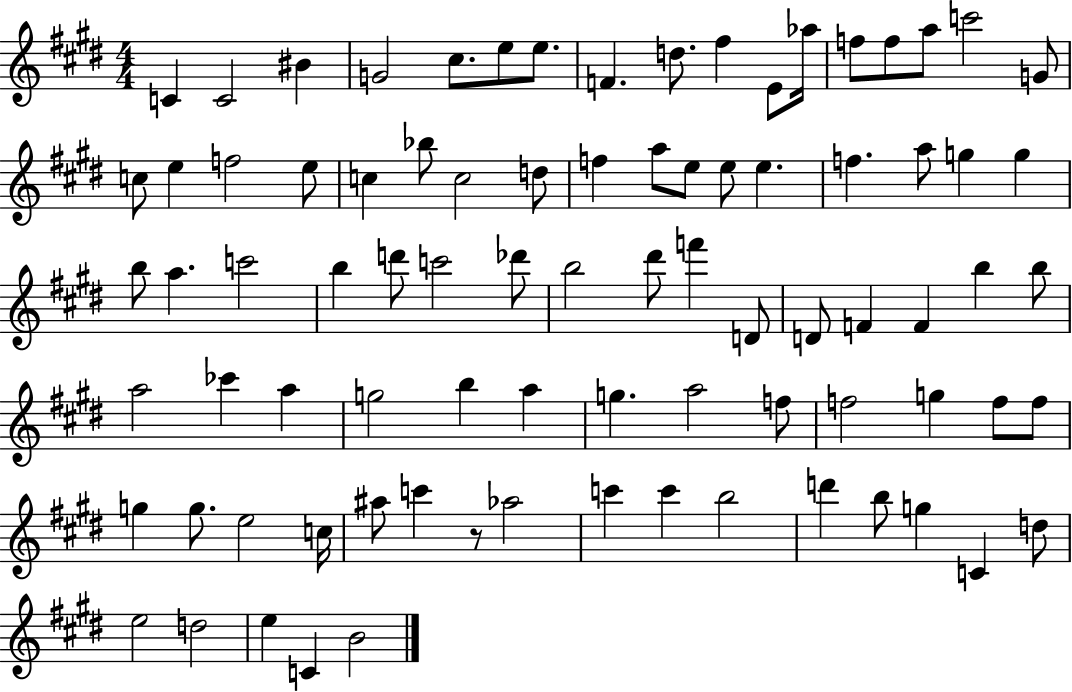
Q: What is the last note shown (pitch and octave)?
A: B4